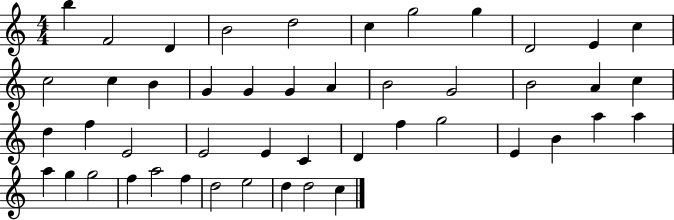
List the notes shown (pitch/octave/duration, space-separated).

B5/q F4/h D4/q B4/h D5/h C5/q G5/h G5/q D4/h E4/q C5/q C5/h C5/q B4/q G4/q G4/q G4/q A4/q B4/h G4/h B4/h A4/q C5/q D5/q F5/q E4/h E4/h E4/q C4/q D4/q F5/q G5/h E4/q B4/q A5/q A5/q A5/q G5/q G5/h F5/q A5/h F5/q D5/h E5/h D5/q D5/h C5/q